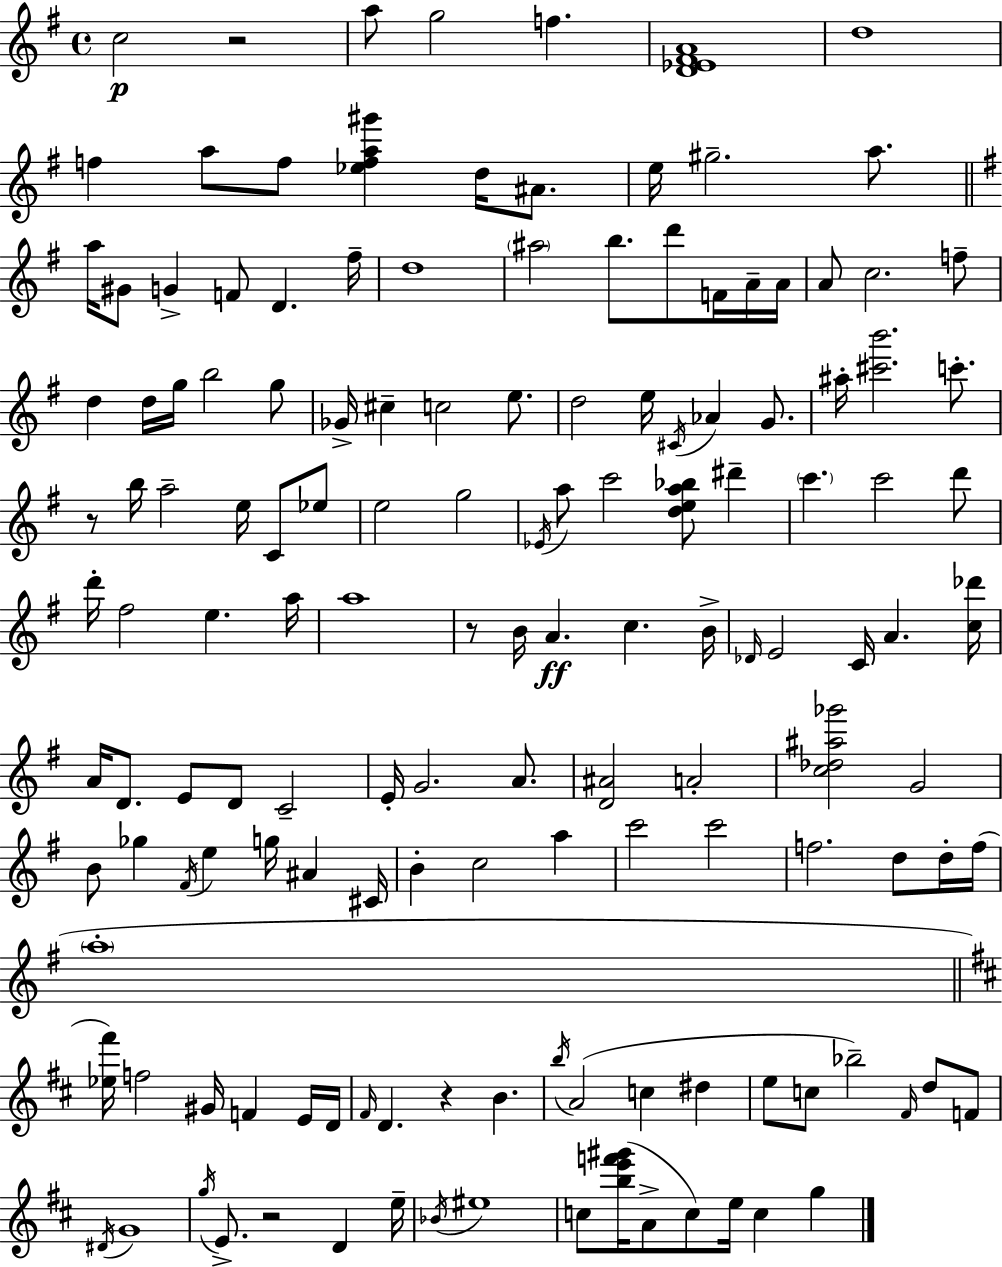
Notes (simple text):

C5/h R/h A5/e G5/h F5/q. [D4,Eb4,F#4,A4]/w D5/w F5/q A5/e F5/e [Eb5,F5,A5,G#6]/q D5/s A#4/e. E5/s G#5/h. A5/e. A5/s G#4/e G4/q F4/e D4/q. F#5/s D5/w A#5/h B5/e. D6/e F4/s A4/s A4/s A4/e C5/h. F5/e D5/q D5/s G5/s B5/h G5/e Gb4/s C#5/q C5/h E5/e. D5/h E5/s {C#4/s} Ab4/q G4/e. A#5/s [C#6,B6]/h. C6/e. R/e B5/s A5/h E5/s C4/e Eb5/e E5/h G5/h {Eb4/s} A5/e C6/h [D5,E5,A5,Bb5]/e D#6/q C6/q. C6/h D6/e D6/s F#5/h E5/q. A5/s A5/w R/e B4/s A4/q. C5/q. B4/s {Db4/s} E4/h C4/s A4/q. [C5,Db6]/s A4/s D4/e. E4/e D4/e C4/h E4/s G4/h. A4/e. [D4,A#4]/h A4/h [C5,Db5,A#5,Gb6]/h G4/h B4/e Gb5/q {F#4/s} E5/q G5/s A#4/q C#4/s B4/q C5/h A5/q C6/h C6/h F5/h. D5/e D5/s F5/s A5/w [Eb5,F#6]/s F5/h G#4/s F4/q E4/s D4/s {F#4/s} D4/q. R/q B4/q. {B5/s} A4/h C5/q D#5/q E5/e C5/e Bb5/h {F#4/s} D5/e F4/e {D#4/s} G4/w {G5/s} E4/e. R/h D4/q E5/s {Bb4/s} E#5/w C5/e [B5,E6,F6,G#6]/s A4/e C5/e E5/s C5/q G5/q